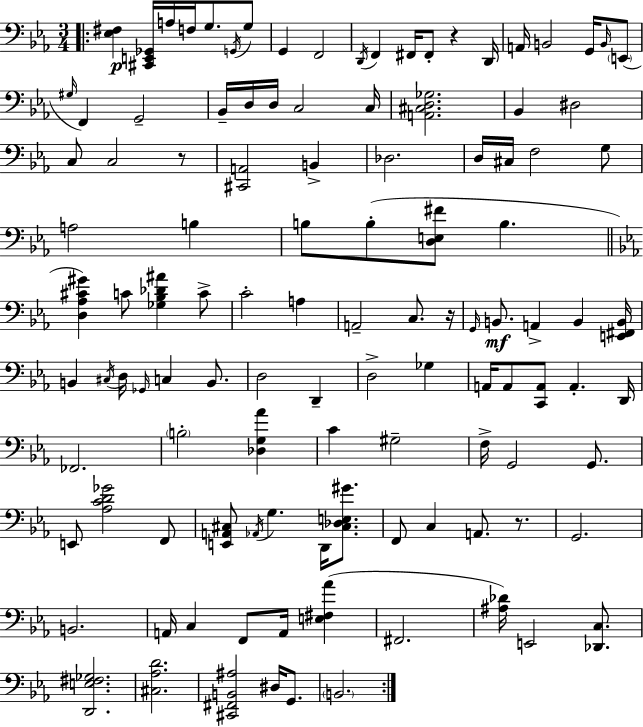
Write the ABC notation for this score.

X:1
T:
M:3/4
L:1/8
K:Cm clef=bass
|: !p![E,^F,]2 [^C,,=E,,_G,,]/2 =A,/2 =F,/2 =G,3/2 {/=G,,/2} =G, | G,,2 F,,4 | {/D,,/2} F,,2 ^F,,/2 .^F,, z2 D,,/2 | =A,,/2 =B,,4 G,,/2 {=B,,/2} (=E,, |
{^G,/2} F,,2) !tenuto!=G,,4 | !tenuto!B,,/2 D,/2 D,/2 C,4 C,/2 | [=A,,^C,D,_G,]6 | B,,2 ^D,4 |
C, C,4 z | [^C,,=A,,]4 !accent!=B,,2 | _D,6 | D,/2 ^C,/2 F,4 G, |
=A,4 =B,2 | =B, (.=B, [D,=E,^F] =B,3 ||
K:Cm clef=bass
[D,A,^C^G]2) =C [_G,B,_D^A]2 !accent!=C | .C4 =A,2 | !tenuto!=A,,4 C,3/2 z/2 | {G,,/2} !mf!=B,,3/2 !accent!=A,,2 =B,,2 [=E,,^F,,=B,,]/2 |
=B,,2 {/^C,/2} D,/2 {_G,,/2} =C,2 =B,,3/2 | D,4 !tenuto!D,,2 | !accent!D,4 _G,2 | =A,,/2 =A,, [C,,=A,,] .=A,,3 D,,/2 |
_F,,6 | .=B,4 [_D,G,A]2 | C2 !tenuto!^G,4 | !accent!F,/2 G,,4 G,,3/2 |
=E,, [A,CD_G]4 F,, | [=E,,=A,,^C,] {/_A,,/2} G,3 D,,/2 [^C,_D,=E,^G]3/2 | F,, C,2 =A,,3/2 z3/2 | G,,6 |
=B,,6 | =A,,/2 C,2 F,, =A,,/2 ([=E,^F,_A]2 | ^F,,6 | [^A,_D]/2) =E,,4 [_D,,C,]3/2 |
[D,,=E,^F,_G,]6 | [^C,A,D]6 | [^C,,^F,,=B,,^A,]4 ^D,/2 G,,3/2 | =B,,6 :|